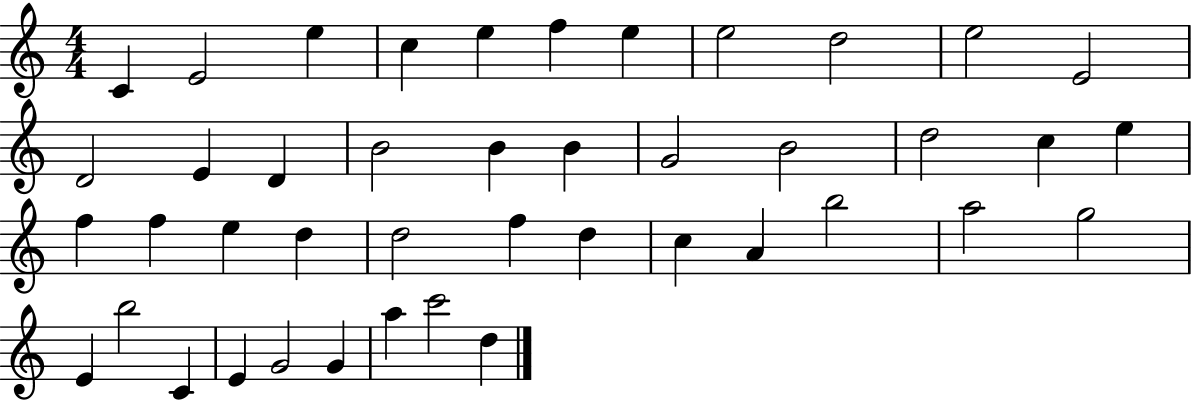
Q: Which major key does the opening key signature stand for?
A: C major